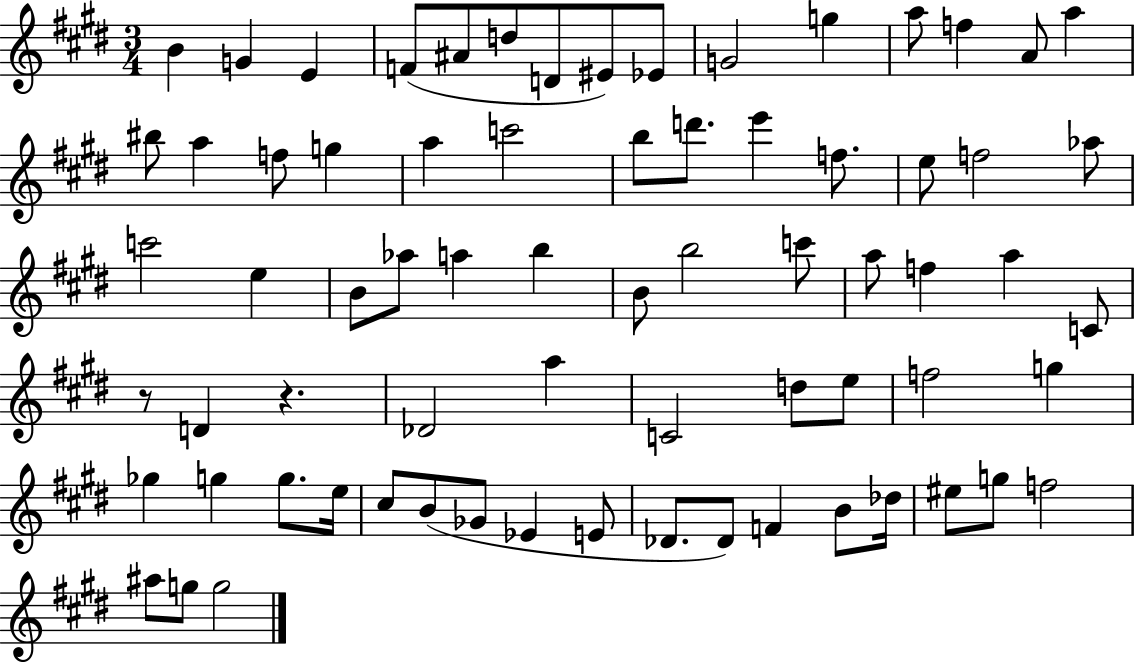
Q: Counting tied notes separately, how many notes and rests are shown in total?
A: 71